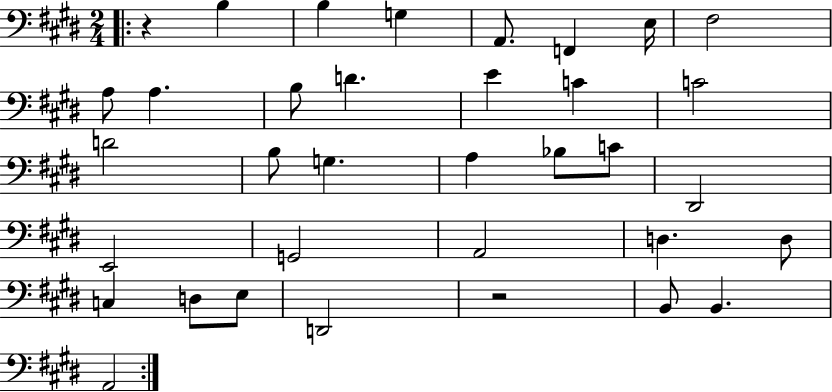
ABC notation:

X:1
T:
M:2/4
L:1/8
K:E clef=bass
|: z2 B,2 | B,2 =G,2 | A,,3/2 =F,,2 E,/2 | F,4 |
A, A,3 | B, =D3 | E2 =C2 | =C4 |
=D4 | B, =G,3 | A,2 _B, =C | D,,4 |
E,,4 | =G,,4 | A,,4 | =D,3 =D, |
=C,2 =D, E, | =D,,4 | z4 | B,, B,,3 |
A,,4 :|